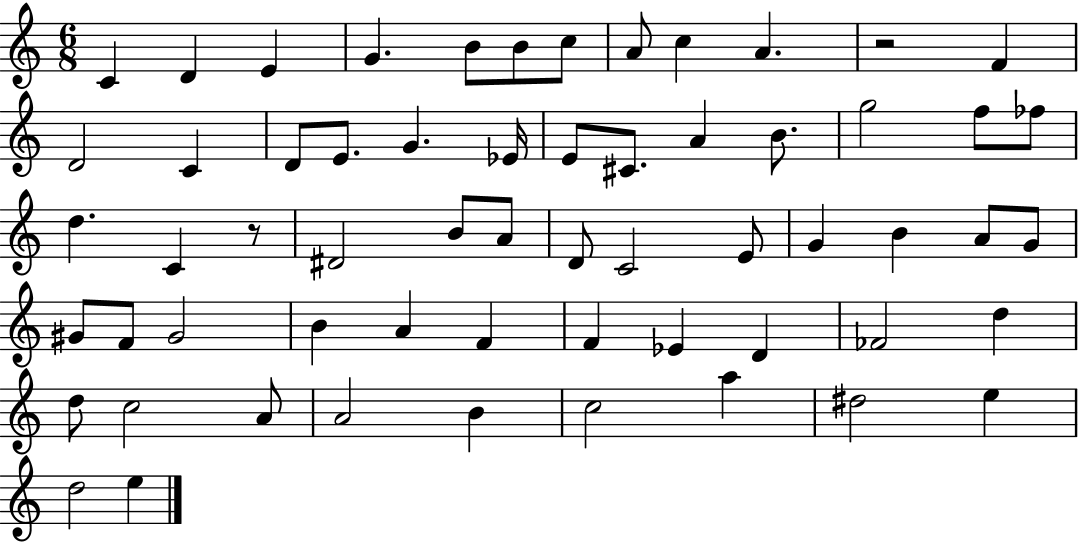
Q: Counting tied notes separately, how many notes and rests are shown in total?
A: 60